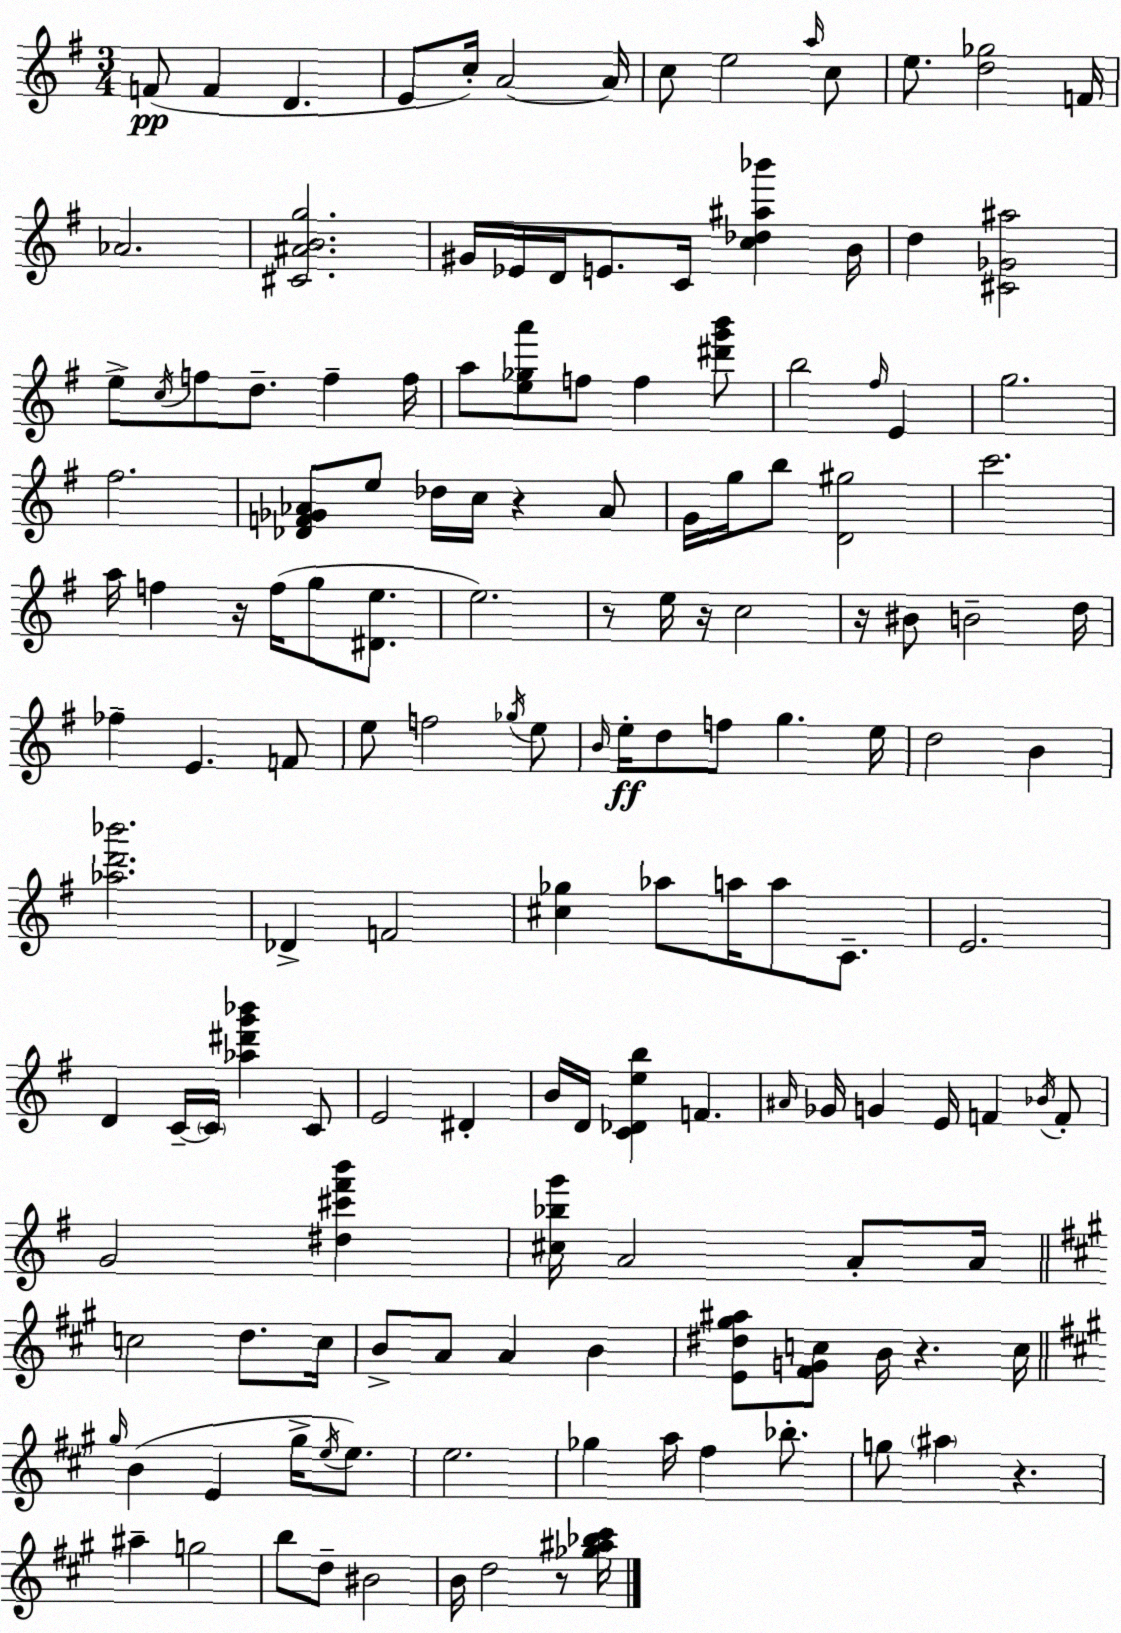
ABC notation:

X:1
T:
M:3/4
L:1/8
K:Em
(!pp!=F =F2 D3 | E .c/2) A4- A/2 | c e4 {a/2} c | e3/2 [d_g]4 =F/2 |
_A6 | [^C^ABg]6 | ^G/2 _E/2 D/2 =E3/2 C/2 [c_d^a_b']2 =B/2 | d2 [^C_G^a]4 |
!accent!e {/c/2} =f !tenuto!d3/2 !tenuto!=f2 =f/2 | a [e_ga'] =f =f2 [^d'=g'b'] | b4 {f/2} E2 | g6 |
f6 | [_D=F_G_A] e _d/2 c/2 z2 _A | G/2 g/2 b [D^g]4 | c'6 |
a/2 =f2 z/2 (=f/2 g [^De]3/2 | e6) | z e/2 z/2 c4 | z/2 ^B !tenuto!=B4 d/2 |
!tenuto!_f2 E3 =F | e =f4 {/_g/2} e | {B/2} !ff!.e/2 d =f g3 e/2 | d4 B2 |
[_ad'_b']6 | !accent!_D2 =F4 | [^c_g]2 _a =a/2 =a !tenuto!=C3/2 | E6 |
D2 !tenuto!C/2- C/2 [_a^d'g'_b']2 C | E4 .^D2 | B/2 D/2 [C_Deb]2 =F3 | {^A/2} _G/2 =G2 E/2 =F2 {/_B/2} .=F |
G4 [^d^c'f'b']2 | [^c_bg']/2 A4 .A A/2 ||
K:A
=c4 d3/2 =c/2 | !accent!B A A2 B2 | [E^dg^a] [F=G=c] B/2 z3 =c/2 ||
K:A
{g/2} (B2 E2 !accent!g/2 {/e/2} e3/2) | e6 | _g2 a/2 f2 ._b3/2 | =g ^a2 z3 |
!tenuto!^a2 =g4 | b !tenuto!d ^B4 | B/2 d4 z [_g^a_bc']/2 |]